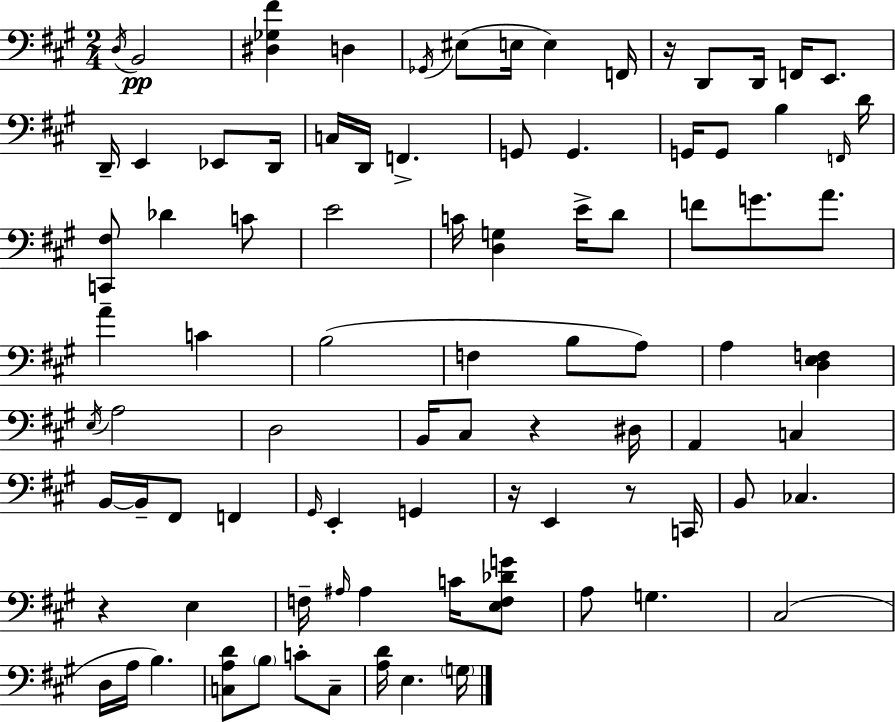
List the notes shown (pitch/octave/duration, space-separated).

{D3/s} B2/h [D#3,Gb3,F#4]/q D3/q {Gb2/s} E#3/e E3/s E3/q F2/s R/s D2/e D2/s F2/s E2/e. D2/s E2/q Eb2/e D2/s C3/s D2/s F2/q. G2/e G2/q. G2/s G2/e B3/q {F2/s} D4/s [C2,F#3]/e Db4/q C4/e E4/h C4/s [D3,G3]/q E4/s D4/e F4/e G4/e. A4/e. A4/q C4/q B3/h F3/q B3/e A3/e A3/q [D3,E3,F3]/q {E3/s} A3/h D3/h B2/s C#3/e R/q D#3/s A2/q C3/q B2/s B2/s F#2/e F2/q {G#2/s} E2/q G2/q R/s E2/q R/e C2/s B2/e Cb3/q. R/q E3/q F3/s {A#3/s} A#3/q C4/s [E3,F3,Db4,G4]/e A3/e G3/q. C#3/h D3/s A3/s B3/q. [C3,A3,D4]/e B3/e C4/e C3/e [A3,D4]/s E3/q. G3/s